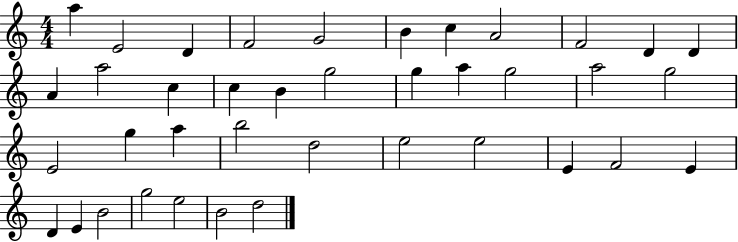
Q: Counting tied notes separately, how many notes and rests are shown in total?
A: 39